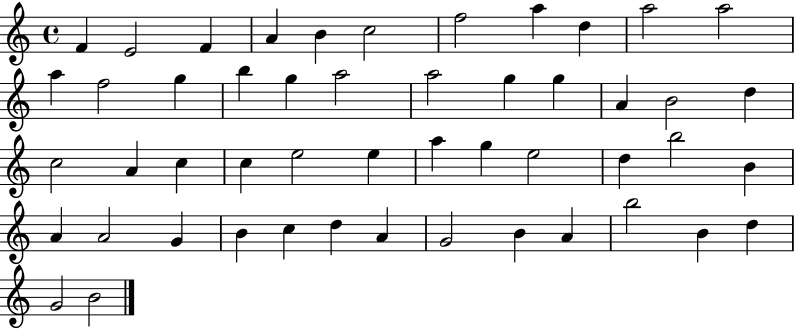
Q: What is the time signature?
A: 4/4